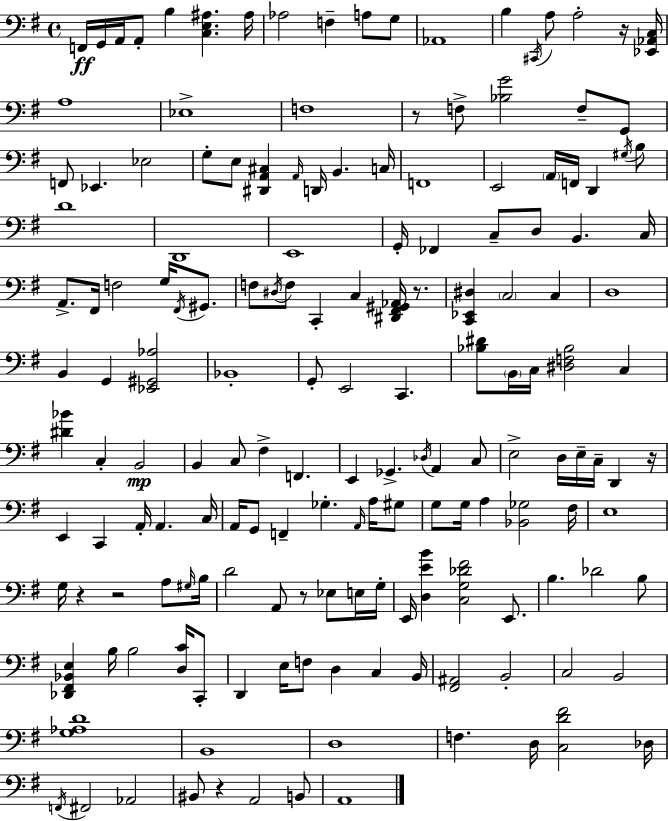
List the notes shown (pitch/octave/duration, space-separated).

F2/s G2/s A2/s A2/e B3/q [C3,E3,A#3]/q. A#3/s Ab3/h F3/q A3/e G3/e Ab2/w B3/q {C#2/s} A3/e A3/h R/s [Eb2,Ab2,C3]/s A3/w Eb3/w F3/w R/e F3/e [Bb3,G4]/h F3/e G2/e F2/e Eb2/q. Eb3/h G3/e E3/e [D#2,A2,C#3]/q {A2/s} D2/s B2/q. C3/s F2/w E2/h A2/s F2/s D2/q {G#3/s} B3/e D4/w D2/w E2/w G2/s Fb2/q C3/e D3/e B2/q. C3/s A2/e. F#2/s F3/h G3/s {F#2/s} G#2/e. F3/e {D#3/s} F3/e C2/q C3/q [D#2,F#2,G#2,Ab2]/s R/e. [C2,Eb2,D#3]/q C3/h C3/q D3/w B2/q G2/q [Eb2,G#2,Ab3]/h Bb2/w G2/e E2/h C2/q. [Bb3,D#4]/e B2/s C3/s [D#3,F3,Bb3]/h C3/q [D#4,Bb4]/q C3/q B2/h B2/q C3/e F#3/q F2/q. E2/q Gb2/q. {Db3/s} A2/q C3/e E3/h D3/s E3/s C3/s D2/q R/s E2/q C2/q A2/s A2/q. C3/s A2/s G2/e F2/q Gb3/q. {A2/s} A3/s G#3/e G3/e G3/s A3/q [Bb2,Gb3]/h F#3/s E3/w G3/s R/q R/h A3/e {G#3/s} B3/s D4/h A2/e R/e Eb3/e E3/s G3/s E2/s [D3,E4,B4]/q [C3,G3,Db4,F#4]/h E2/e. B3/q. Db4/h B3/e [Db2,F#2,Bb2,E3]/q B3/s B3/h [D3,C4]/s C2/e D2/q E3/s F3/e D3/q C3/q B2/s [F#2,A#2]/h B2/h C3/h B2/h [G3,Ab3,D4]/w B2/w D3/w F3/q. D3/s [C3,D4,F#4]/h Db3/s {F2/s} F#2/h Ab2/h B#2/e R/q A2/h B2/e A2/w